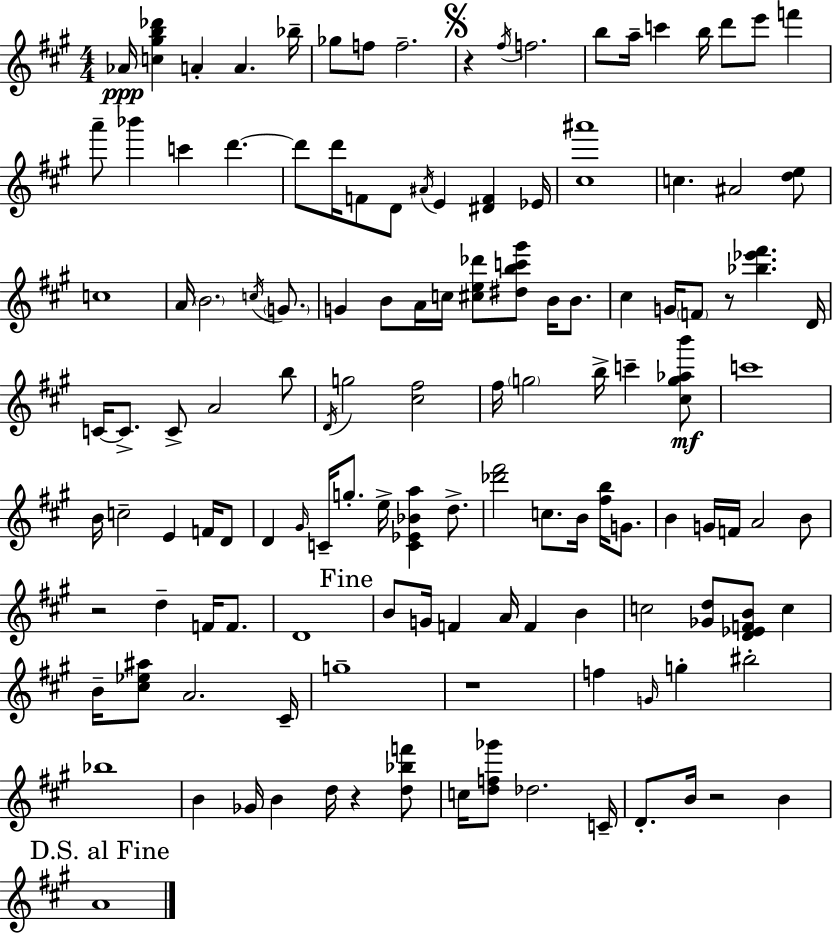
Ab4/s [C5,G#5,B5,Db6]/q A4/q A4/q. Bb5/s Gb5/e F5/e F5/h. R/q {F#5/s} F5/h. B5/e A5/s C6/q B5/s D6/e E6/e F6/q A6/e Bb6/q C6/q D6/q. D6/e D6/s F4/e D4/e {A#4/s} E4/q [D#4,F4]/q Eb4/s [C#5,A#6]/w C5/q. A#4/h [D5,E5]/e C5/w A4/s B4/h. {C5/s} G4/e. G4/q B4/e A4/s C5/s [C#5,E5,Db6]/e [D#5,B5,C6,G#6]/e B4/s B4/e. C#5/q G4/s F4/e R/e [Bb5,Eb6,F#6]/q. D4/s C4/s C4/e. C4/e A4/h B5/e {D4/s} G5/h [C#5,F#5]/h F#5/s G5/h B5/s C6/q [C#5,G5,Ab5,B6]/e C6/w B4/s C5/h E4/q F4/s D4/e D4/q {G#4/s} C4/s G5/e. E5/s [C4,Eb4,Bb4,A5]/q D5/e. [Db6,F#6]/h C5/e. B4/s [F#5,B5]/s G4/e. B4/q G4/s F4/s A4/h B4/e R/h D5/q F4/s F4/e. D4/w B4/e G4/s F4/q A4/s F4/q B4/q C5/h [Gb4,D5]/e [D4,Eb4,F4,B4]/e C5/q B4/s [C#5,Eb5,A#5]/e A4/h. C#4/s G5/w R/w F5/q {G4/s} G5/q B#5/h Bb5/w B4/q Gb4/s B4/q D5/s R/q [D5,Bb5,F6]/e C5/s [D5,F5,Gb6]/e Db5/h. C4/s D4/e. B4/s R/h B4/q A4/w